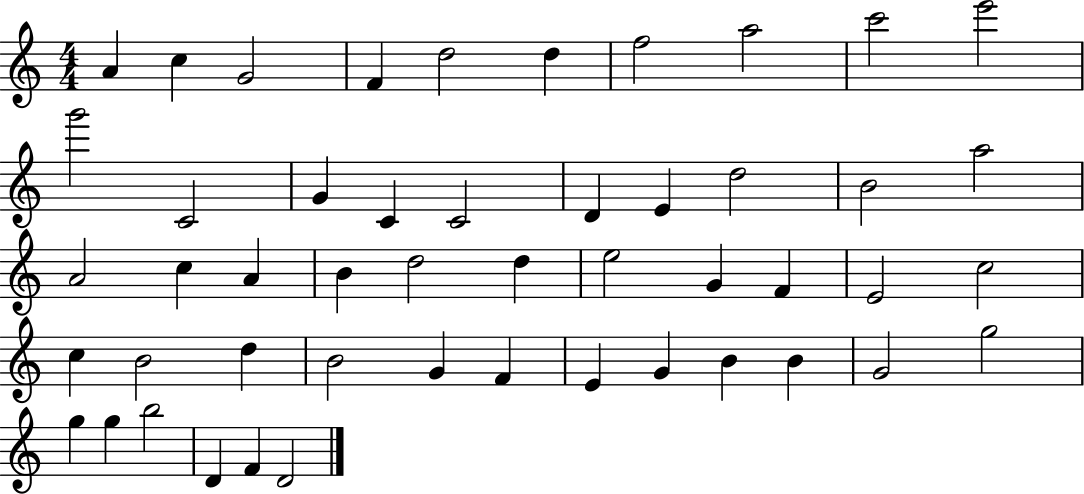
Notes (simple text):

A4/q C5/q G4/h F4/q D5/h D5/q F5/h A5/h C6/h E6/h G6/h C4/h G4/q C4/q C4/h D4/q E4/q D5/h B4/h A5/h A4/h C5/q A4/q B4/q D5/h D5/q E5/h G4/q F4/q E4/h C5/h C5/q B4/h D5/q B4/h G4/q F4/q E4/q G4/q B4/q B4/q G4/h G5/h G5/q G5/q B5/h D4/q F4/q D4/h